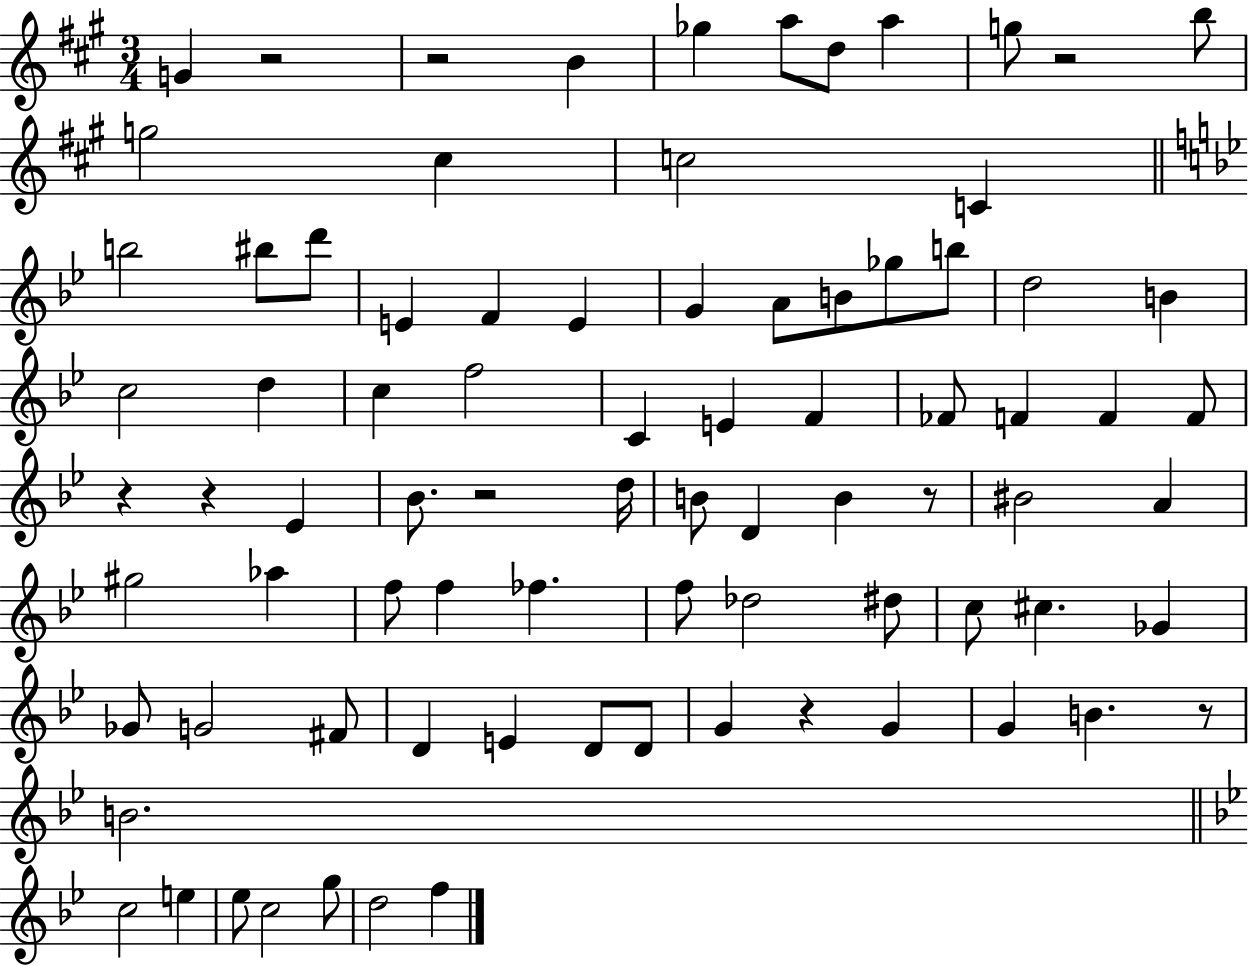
G4/q R/h R/h B4/q Gb5/q A5/e D5/e A5/q G5/e R/h B5/e G5/h C#5/q C5/h C4/q B5/h B#5/e D6/e E4/q F4/q E4/q G4/q A4/e B4/e Gb5/e B5/e D5/h B4/q C5/h D5/q C5/q F5/h C4/q E4/q F4/q Fb4/e F4/q F4/q F4/e R/q R/q Eb4/q Bb4/e. R/h D5/s B4/e D4/q B4/q R/e B#4/h A4/q G#5/h Ab5/q F5/e F5/q Fb5/q. F5/e Db5/h D#5/e C5/e C#5/q. Gb4/q Gb4/e G4/h F#4/e D4/q E4/q D4/e D4/e G4/q R/q G4/q G4/q B4/q. R/e B4/h. C5/h E5/q Eb5/e C5/h G5/e D5/h F5/q